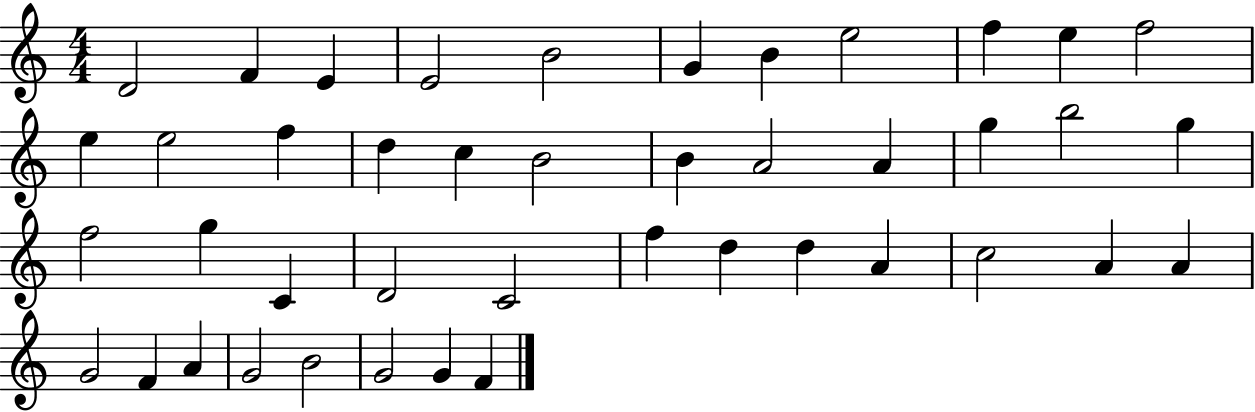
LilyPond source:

{
  \clef treble
  \numericTimeSignature
  \time 4/4
  \key c \major
  d'2 f'4 e'4 | e'2 b'2 | g'4 b'4 e''2 | f''4 e''4 f''2 | \break e''4 e''2 f''4 | d''4 c''4 b'2 | b'4 a'2 a'4 | g''4 b''2 g''4 | \break f''2 g''4 c'4 | d'2 c'2 | f''4 d''4 d''4 a'4 | c''2 a'4 a'4 | \break g'2 f'4 a'4 | g'2 b'2 | g'2 g'4 f'4 | \bar "|."
}